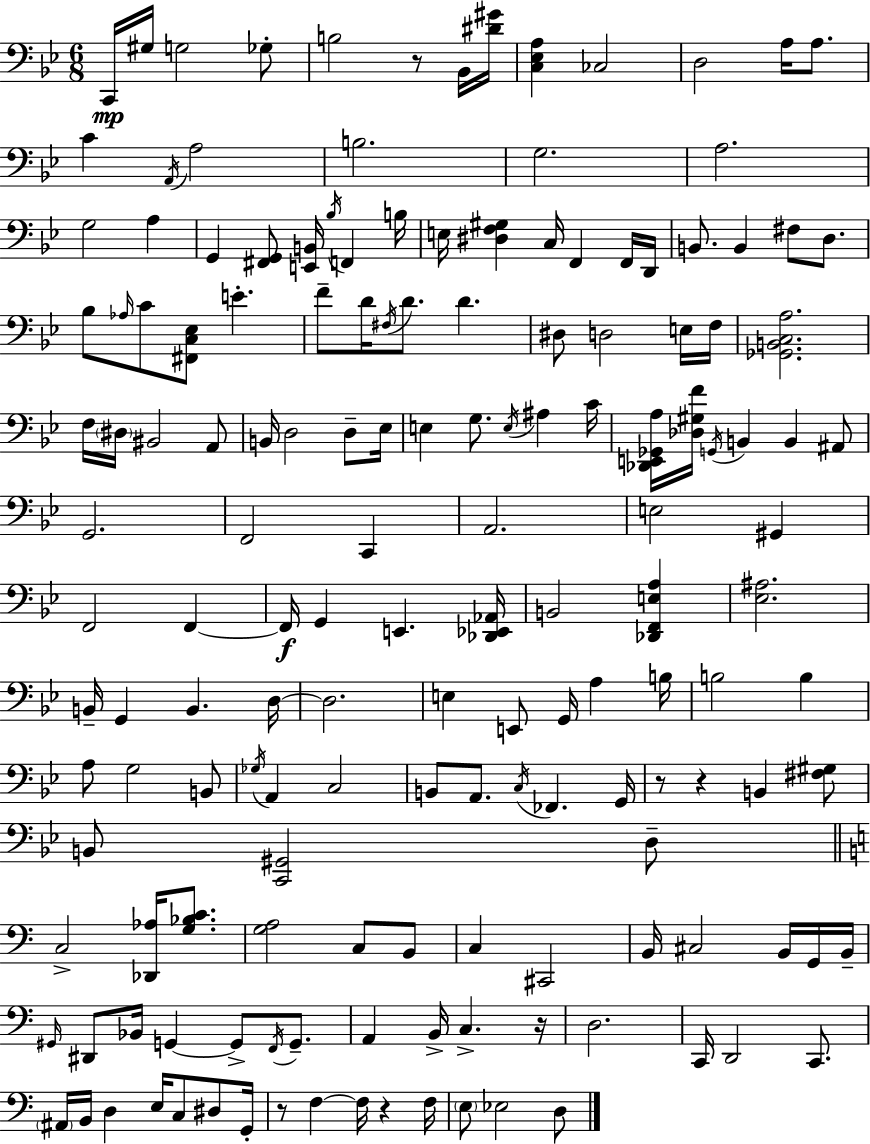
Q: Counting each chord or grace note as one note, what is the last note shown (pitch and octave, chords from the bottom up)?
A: D3